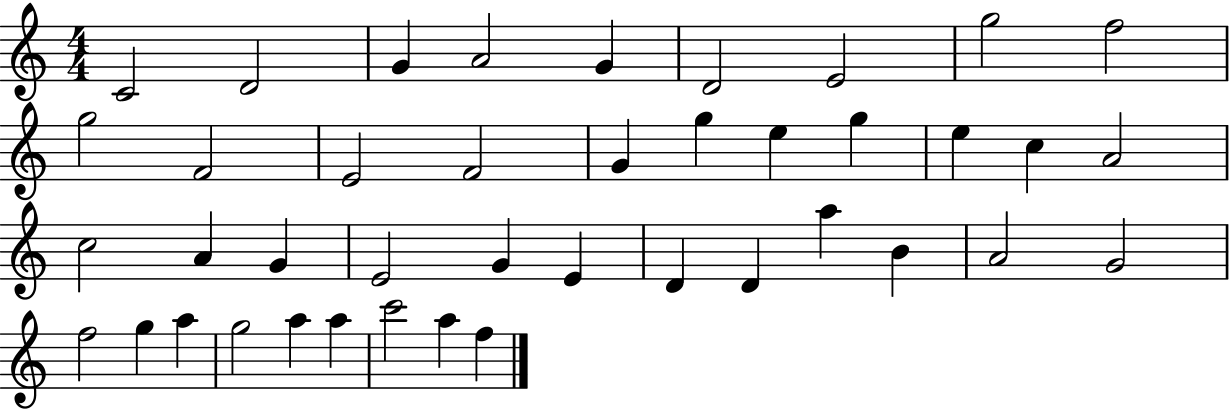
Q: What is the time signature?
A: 4/4